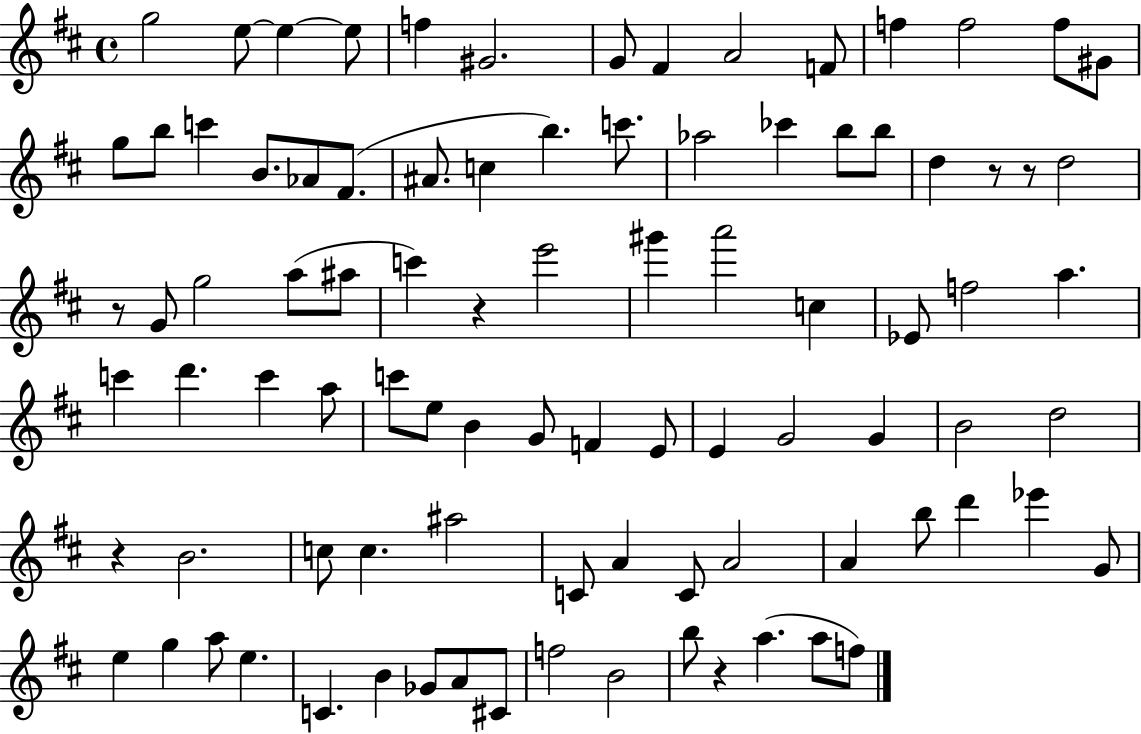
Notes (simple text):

G5/h E5/e E5/q E5/e F5/q G#4/h. G4/e F#4/q A4/h F4/e F5/q F5/h F5/e G#4/e G5/e B5/e C6/q B4/e. Ab4/e F#4/e. A#4/e. C5/q B5/q. C6/e. Ab5/h Cb6/q B5/e B5/e D5/q R/e R/e D5/h R/e G4/e G5/h A5/e A#5/e C6/q R/q E6/h G#6/q A6/h C5/q Eb4/e F5/h A5/q. C6/q D6/q. C6/q A5/e C6/e E5/e B4/q G4/e F4/q E4/e E4/q G4/h G4/q B4/h D5/h R/q B4/h. C5/e C5/q. A#5/h C4/e A4/q C4/e A4/h A4/q B5/e D6/q Eb6/q G4/e E5/q G5/q A5/e E5/q. C4/q. B4/q Gb4/e A4/e C#4/e F5/h B4/h B5/e R/q A5/q. A5/e F5/e